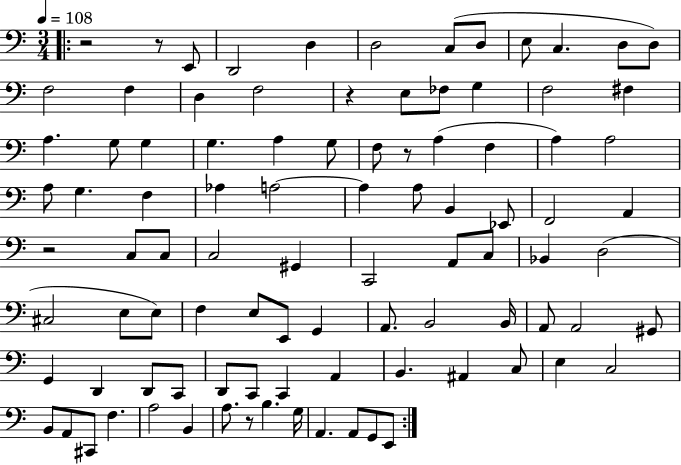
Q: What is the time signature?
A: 3/4